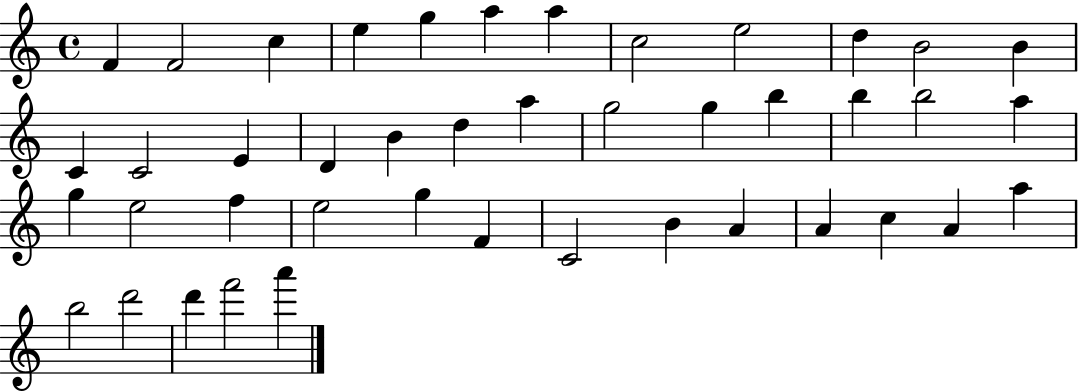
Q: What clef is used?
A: treble